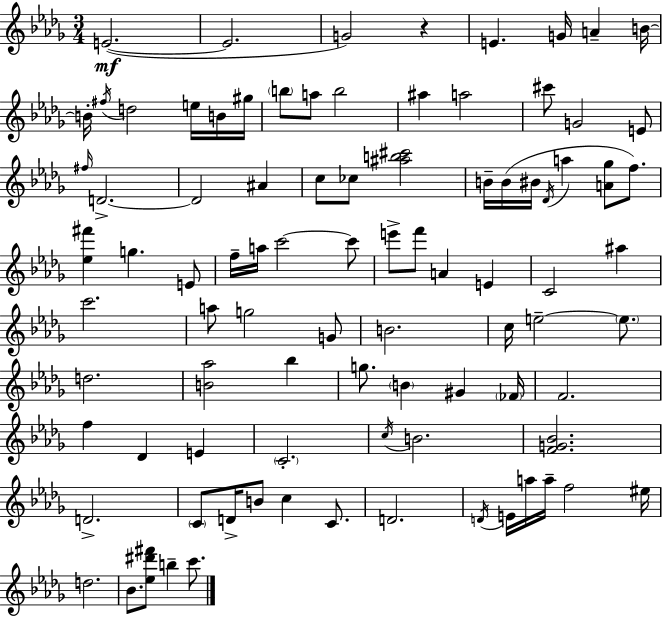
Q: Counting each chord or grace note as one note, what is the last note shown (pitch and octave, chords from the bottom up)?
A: C6